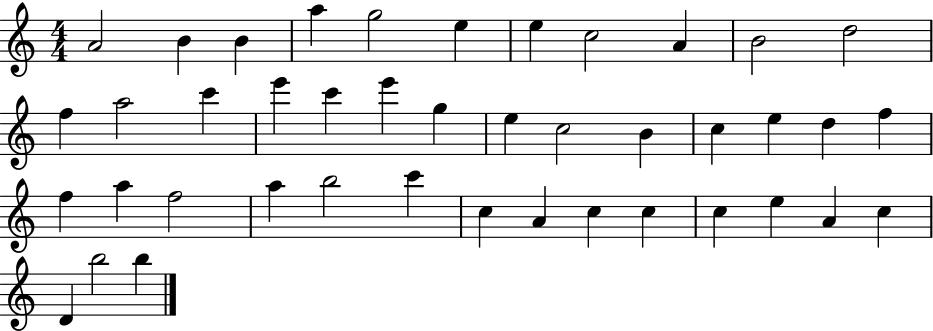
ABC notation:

X:1
T:
M:4/4
L:1/8
K:C
A4 B2 B2 | a2 g4 e2 | e2 c4 A2 | B4 d4 |
f2 a4 c'2 | e'2 c'2 e'2 g2 | e2 c4 B2 | c2 e2 d2 f2 |
f2 a2 f4 | a2 b4 c'2 | c2 A2 c2 c2 | c2 e2 A2 c2 |
D2 b4 b2 |]